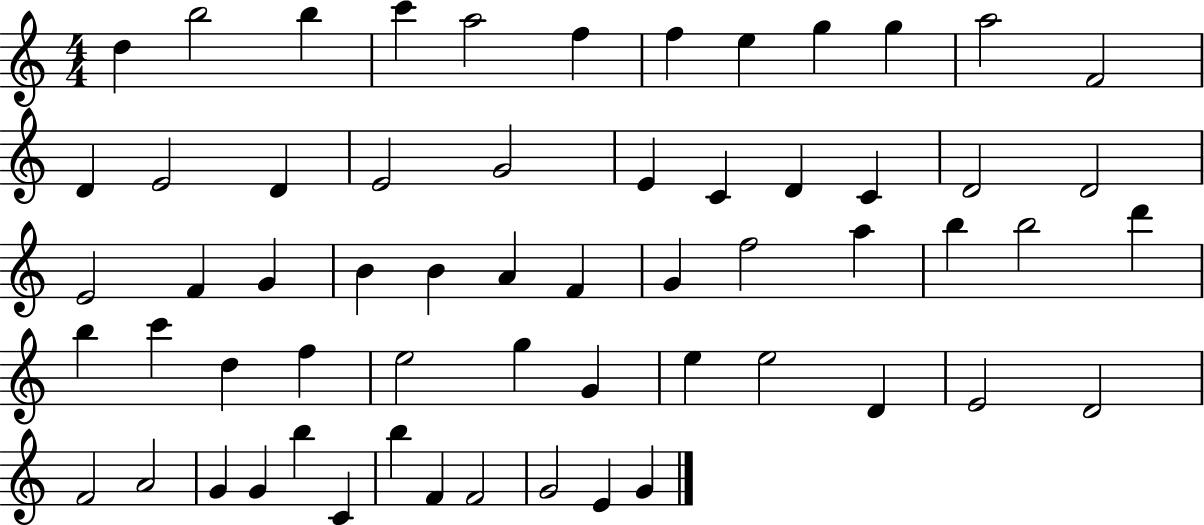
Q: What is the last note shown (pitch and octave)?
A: G4